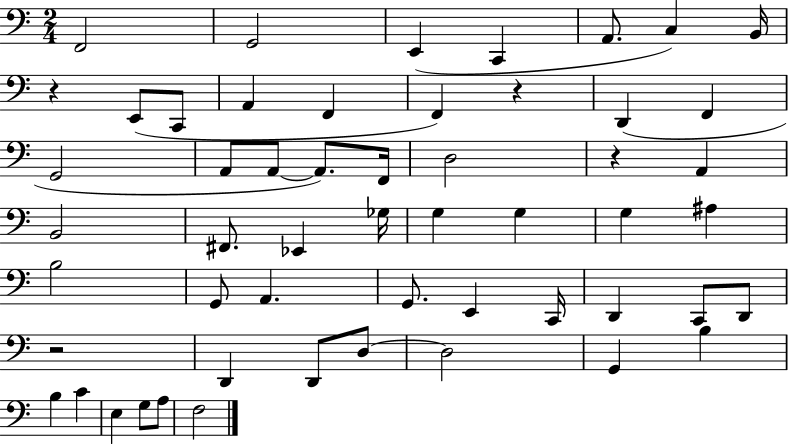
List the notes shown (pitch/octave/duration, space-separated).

F2/h G2/h E2/q C2/q A2/e. C3/q B2/s R/q E2/e C2/e A2/q F2/q F2/q R/q D2/q F2/q G2/h A2/e A2/e A2/e. F2/s D3/h R/q A2/q B2/h F#2/e. Eb2/q Gb3/s G3/q G3/q G3/q A#3/q B3/h G2/e A2/q. G2/e. E2/q C2/s D2/q C2/e D2/e R/h D2/q D2/e D3/e D3/h G2/q B3/q B3/q C4/q E3/q G3/e A3/e F3/h